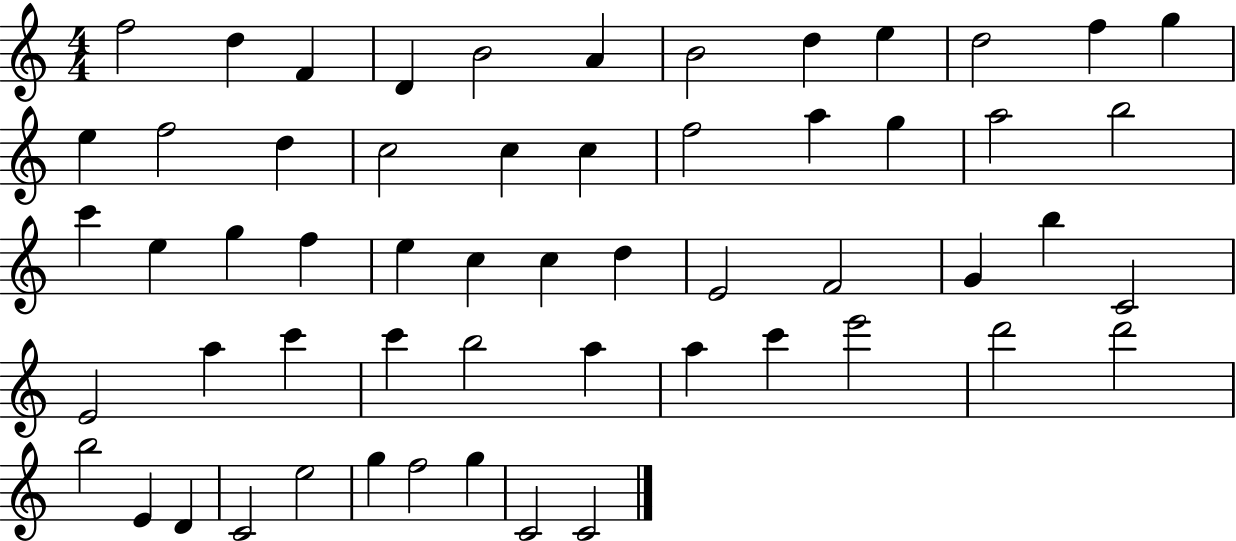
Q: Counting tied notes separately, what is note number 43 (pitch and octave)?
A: A5